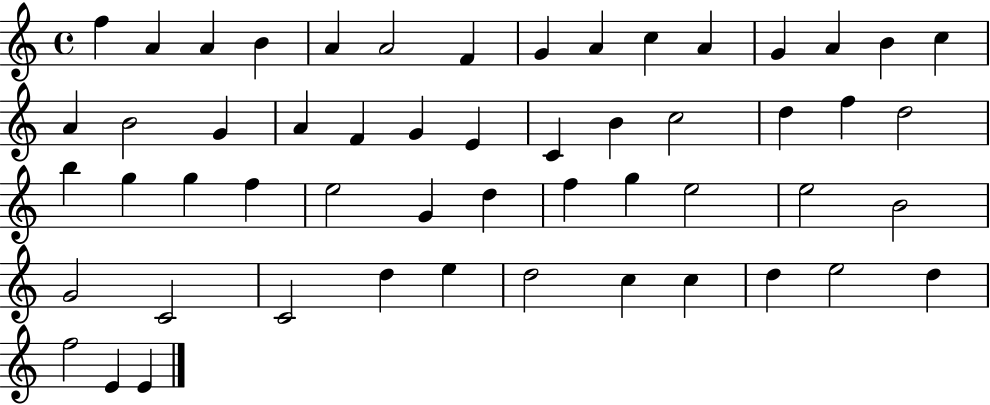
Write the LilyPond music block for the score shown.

{
  \clef treble
  \time 4/4
  \defaultTimeSignature
  \key c \major
  f''4 a'4 a'4 b'4 | a'4 a'2 f'4 | g'4 a'4 c''4 a'4 | g'4 a'4 b'4 c''4 | \break a'4 b'2 g'4 | a'4 f'4 g'4 e'4 | c'4 b'4 c''2 | d''4 f''4 d''2 | \break b''4 g''4 g''4 f''4 | e''2 g'4 d''4 | f''4 g''4 e''2 | e''2 b'2 | \break g'2 c'2 | c'2 d''4 e''4 | d''2 c''4 c''4 | d''4 e''2 d''4 | \break f''2 e'4 e'4 | \bar "|."
}